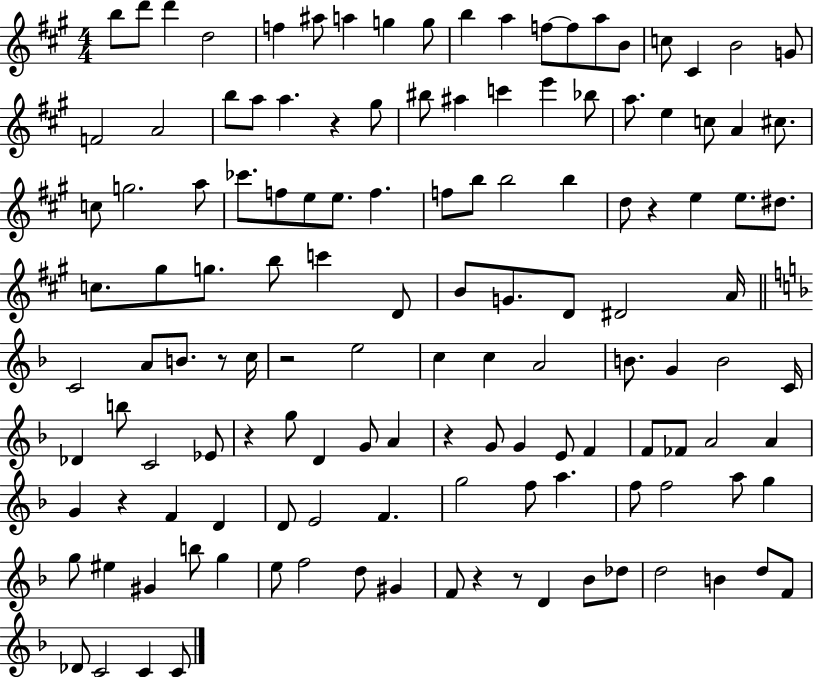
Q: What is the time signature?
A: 4/4